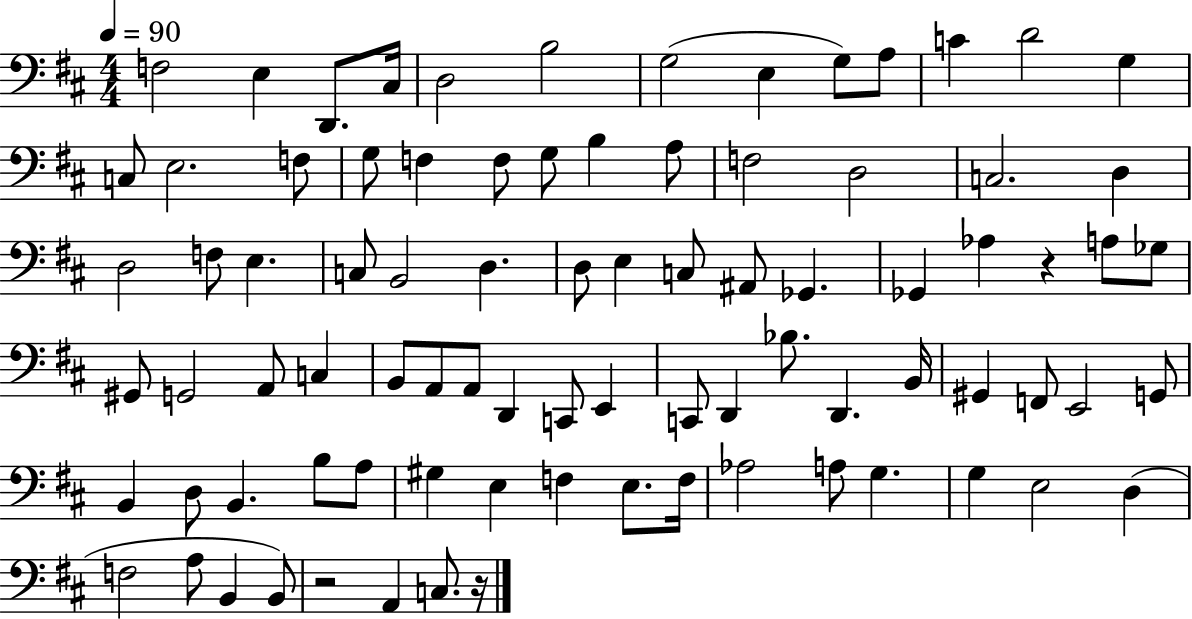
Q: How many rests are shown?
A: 3